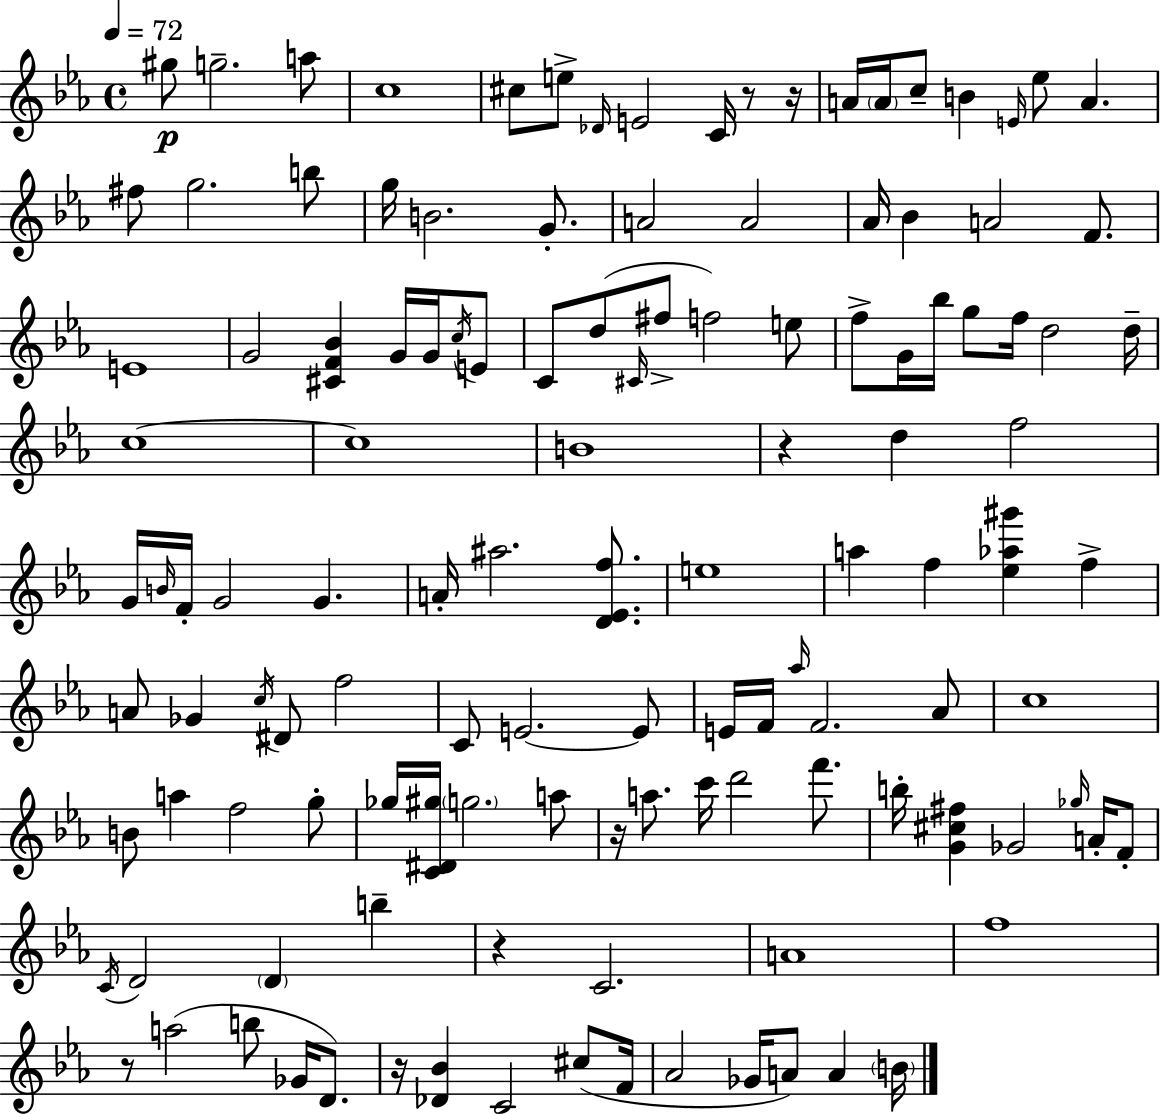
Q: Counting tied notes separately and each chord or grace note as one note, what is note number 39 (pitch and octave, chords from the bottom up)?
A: F#5